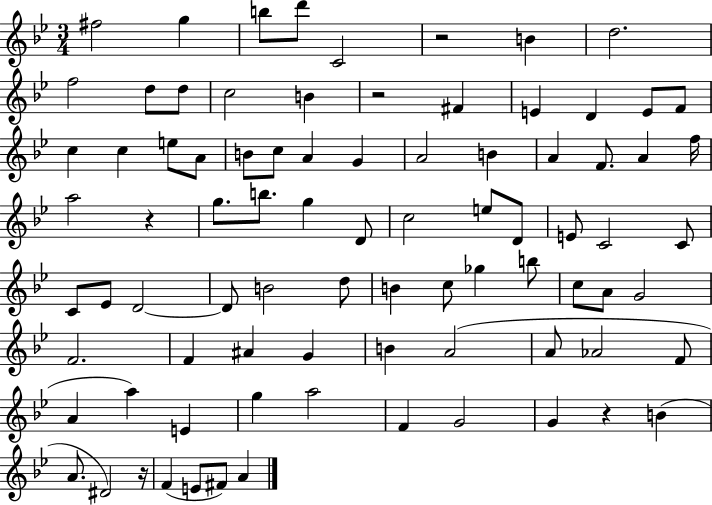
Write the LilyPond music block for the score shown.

{
  \clef treble
  \numericTimeSignature
  \time 3/4
  \key bes \major
  fis''2 g''4 | b''8 d'''8 c'2 | r2 b'4 | d''2. | \break f''2 d''8 d''8 | c''2 b'4 | r2 fis'4 | e'4 d'4 e'8 f'8 | \break c''4 c''4 e''8 a'8 | b'8 c''8 a'4 g'4 | a'2 b'4 | a'4 f'8. a'4 f''16 | \break a''2 r4 | g''8. b''8. g''4 d'8 | c''2 e''8 d'8 | e'8 c'2 c'8 | \break c'8 ees'8 d'2~ | d'8 b'2 d''8 | b'4 c''8 ges''4 b''8 | c''8 a'8 g'2 | \break f'2. | f'4 ais'4 g'4 | b'4 a'2( | a'8 aes'2 f'8 | \break a'4 a''4) e'4 | g''4 a''2 | f'4 g'2 | g'4 r4 b'4( | \break a'8. dis'2) r16 | f'4( e'8 fis'8) a'4 | \bar "|."
}